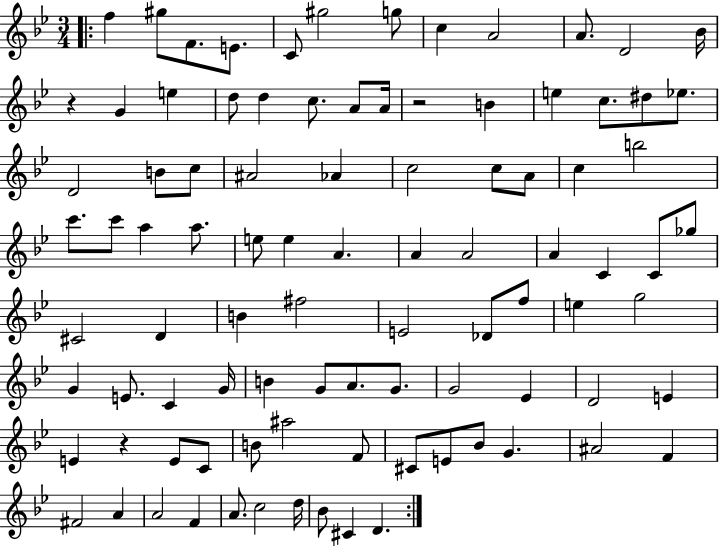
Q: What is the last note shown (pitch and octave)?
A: D4